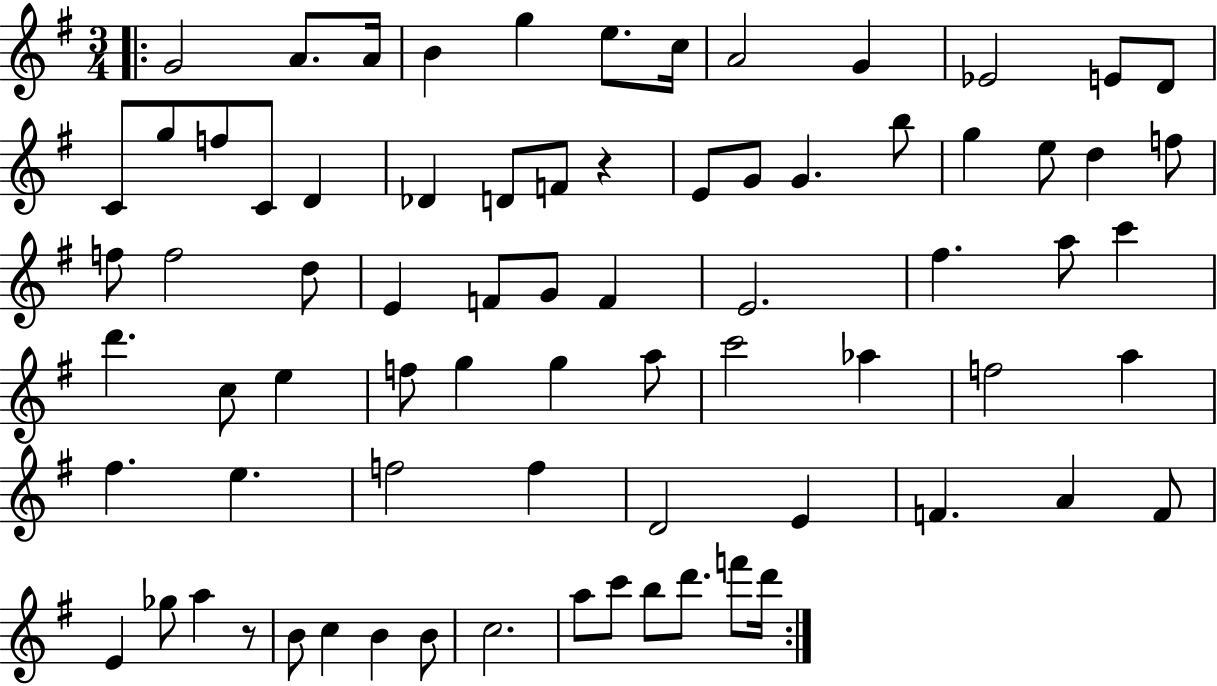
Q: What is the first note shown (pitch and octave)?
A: G4